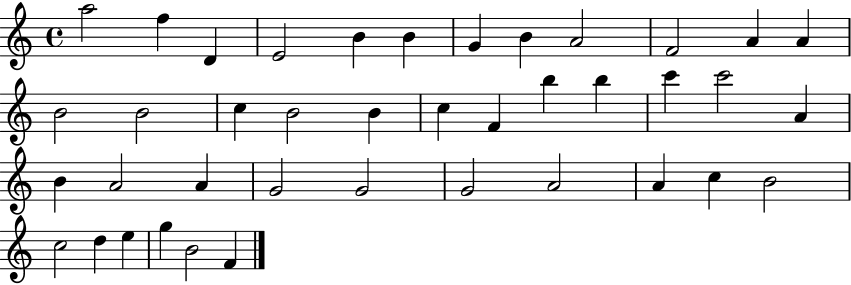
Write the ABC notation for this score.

X:1
T:
M:C
L:1/8
K:C
a4 f2 D2 | E4 B2 B2 | G2 B2 A4 | F4 A2 A2 |
B4 B4 | c2 B4 B2 | c2 F2 b2 b2 | c'2 c'4 A2 |
B2 A4 A2 | G4 G4 | G4 A4 | A2 c2 B4 |
c4 d2 e2 | g2 B4 F2 |]